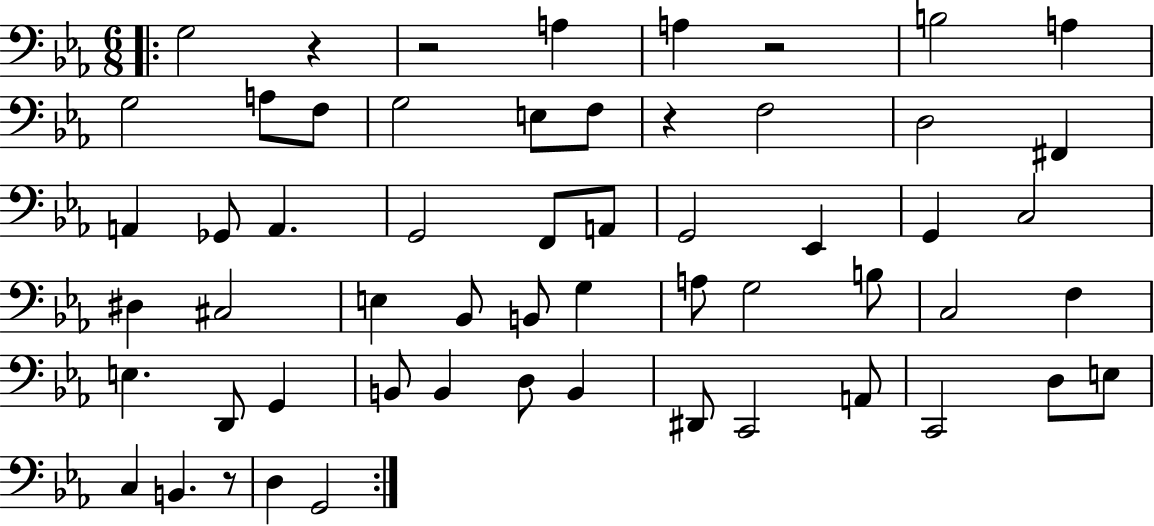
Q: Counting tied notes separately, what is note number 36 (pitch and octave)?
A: E3